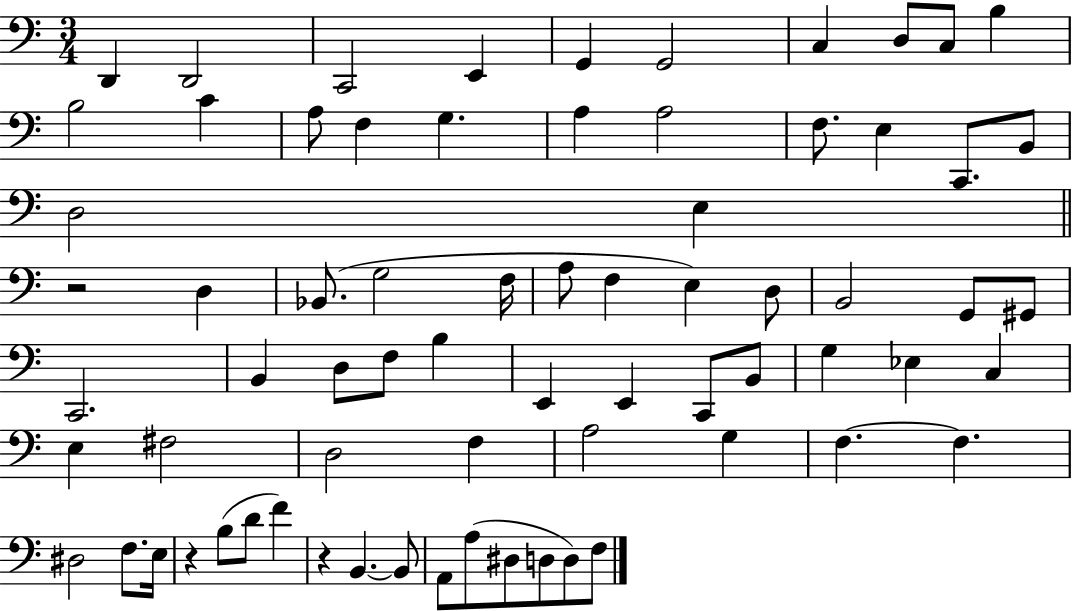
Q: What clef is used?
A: bass